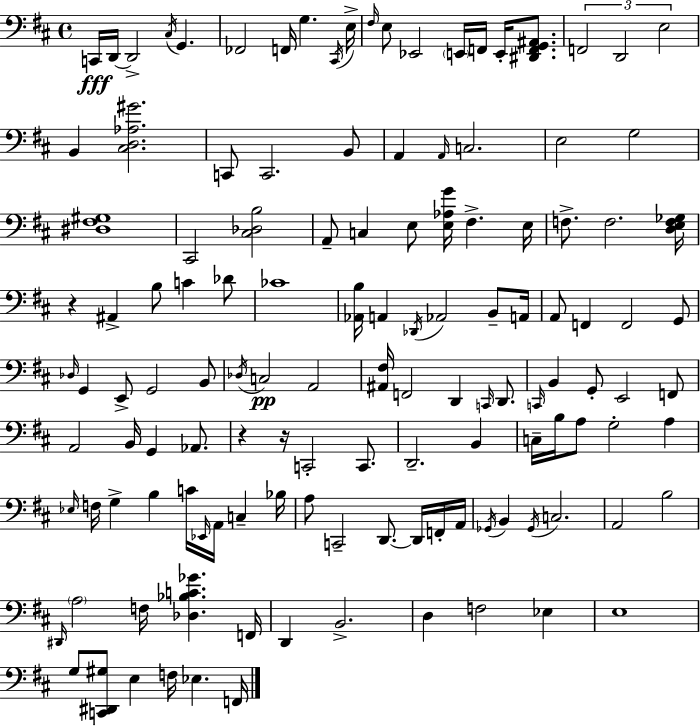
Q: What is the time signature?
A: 4/4